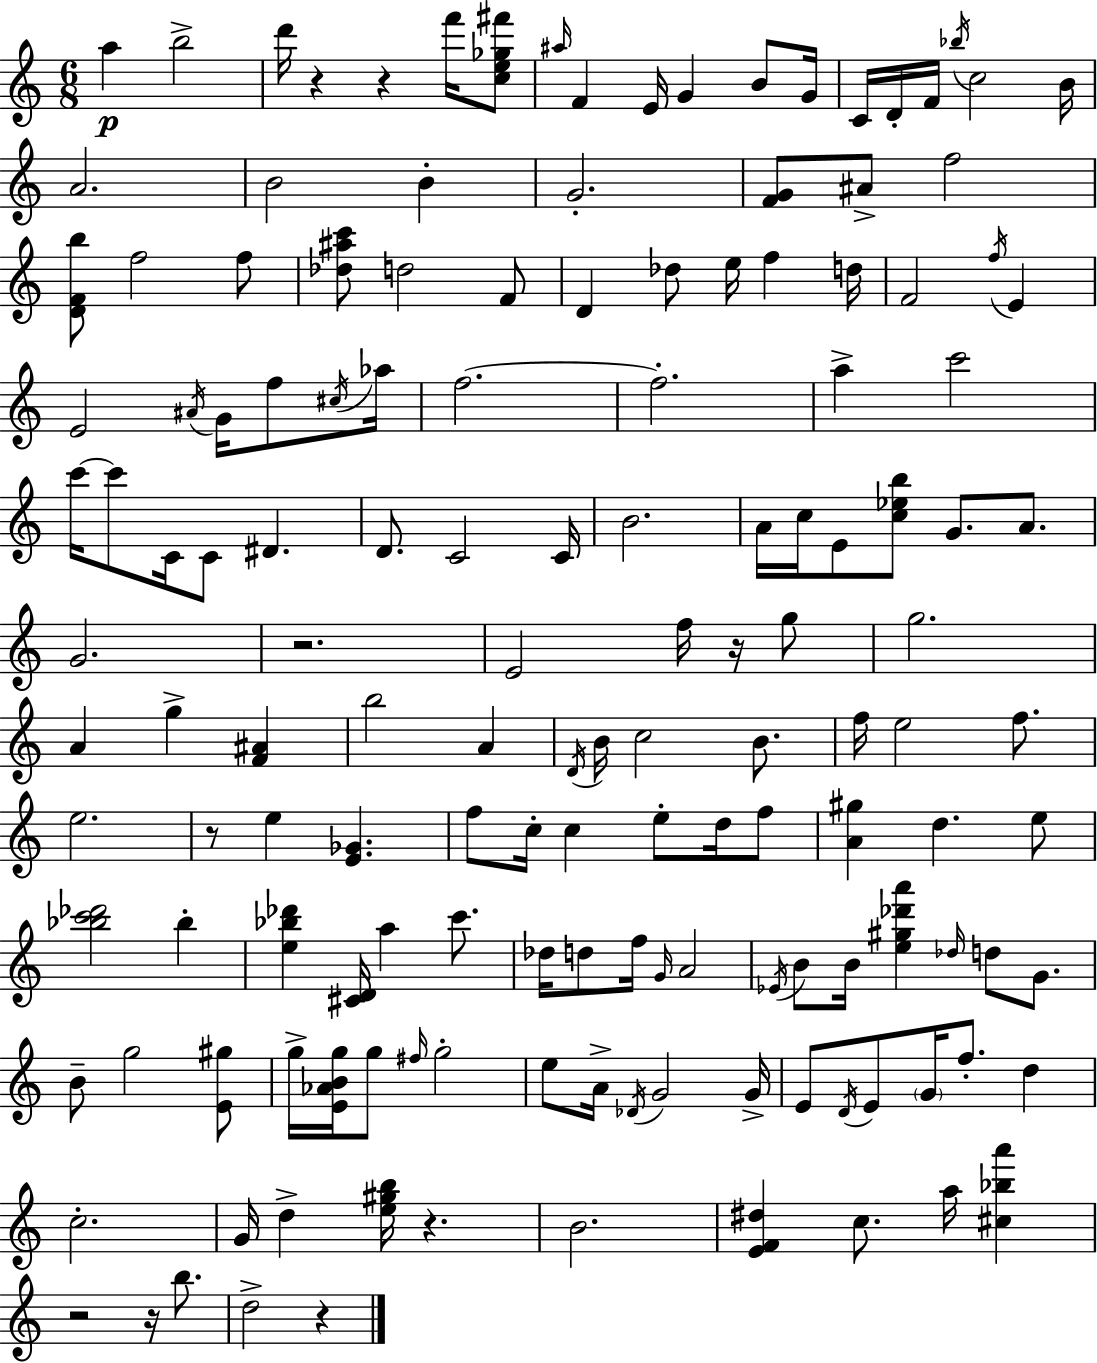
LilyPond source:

{
  \clef treble
  \numericTimeSignature
  \time 6/8
  \key c \major
  a''4\p b''2-> | d'''16 r4 r4 f'''16 <c'' e'' ges'' fis'''>8 | \grace { ais''16 } f'4 e'16 g'4 b'8 g'16 | c'16 d'16-. f'16 \acciaccatura { bes''16 } c''2 b'16 | \break a'2. | b'2 b'4-. | g'2.-. | <f' g'>8 ais'8-> f''2 | \break <d' f' b''>8 f''2 f''8 | <des'' ais'' c'''>8 d''2 f'8 | d'4 des''8 e''16 f''4 d''16 | f'2 \acciaccatura { f''16 } e'4 | \break e'2 \acciaccatura { ais'16 } g'16 f''8 \acciaccatura { cis''16 } aes''16 | f''2.~ | f''2.-. | a''4-> c'''2 | \break c'''16~ c'''8 c'16 c'8 dis'4. | d'8. c'2 c'16 | b'2. | a'16 c''16 e'8 <c'' ees'' b''>8 g'8. a'8. | \break g'2. | r2. | e'2 f''16 r16 g''8 | g''2. | \break a'4 g''4-> <f' ais'>4 | b''2 a'4 | \acciaccatura { d'16 } b'16 c''2 b'8. | f''16 e''2 f''8. | \break e''2. | r8 e''4 <e' ges'>4. | f''8 c''16-. c''4 e''8-. d''16 f''8 | <a' gis''>4 d''4. e''8 | \break <bes'' c''' des'''>2 bes''4-. | <e'' bes'' des'''>4 <cis' d'>16 a''4 c'''8. | des''16 d''8 f''16 \grace { g'16 } a'2 | \acciaccatura { ees'16 } b'8 b'16 <e'' gis'' des''' a'''>4 \grace { des''16 } d''8 g'8. | \break b'8-- g''2 <e' gis''>8 | g''16-> <e' aes' b' g''>16 g''8 \grace { fis''16 } g''2-. | e''8 a'16-> \acciaccatura { des'16 } g'2 g'16-> | e'8 \acciaccatura { d'16 } e'8 \parenthesize g'16 f''8.-. d''4 | \break c''2.-. | g'16 d''4-> <e'' gis'' b''>16 r4. | b'2. | <e' f' dis''>4 c''8. a''16 <cis'' bes'' a'''>4 | \break r2 r16 b''8. | d''2-> r4 | \bar "|."
}